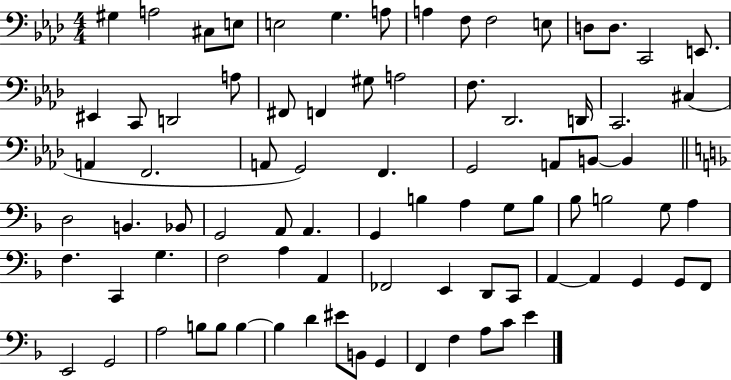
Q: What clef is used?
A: bass